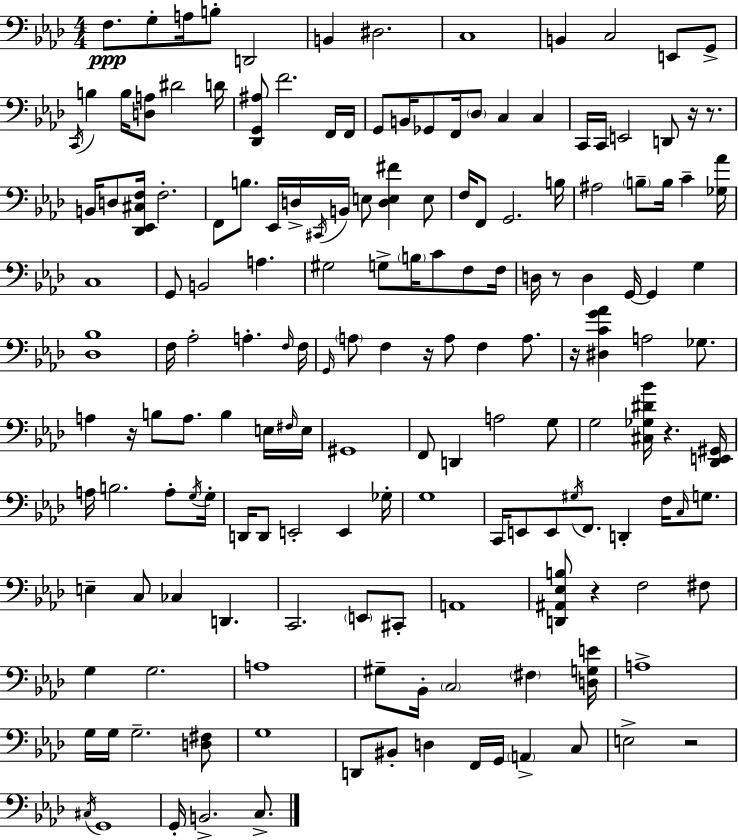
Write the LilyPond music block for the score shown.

{
  \clef bass
  \numericTimeSignature
  \time 4/4
  \key aes \major
  f8.\ppp g8-. a16 b8-. d,2 | b,4 dis2. | c1 | b,4 c2 e,8 g,8-> | \break \acciaccatura { c,16 } b4 b16 <d a>8 dis'2 d'16 | <des, g, ais>8 f'2. f,16 f,16 | g,8 b,16 ges,8 f,16 \parenthesize des8 c4 c4 | c,16 c,16 e,2 d,8 r16 r8. | \break b,16 d8 <des, ees, cis f>16 f2.-. | f,8 b8. ees,16 d16-> \acciaccatura { cis,16 } b,16 e8 <d e fis'>4 e8 | f16 f,8 g,2. b16 | ais2 \parenthesize b8-- b16 c'4-- <ges aes'>16 | \break c1 | g,8 b,2 a4. | gis2 g8-> \parenthesize b16 c'8 f8 f16 | d16 r8 d4 g,16~ g,4 g4 | \break <des bes>1 | f16 aes2-. a4.-. \grace { f16 } f16 | \grace { g,16 } \parenthesize a8 f4 r16 a8 f4 a8. | r16 <dis c' g' aes'>4 a2 ges8. | \break a4 r16 b8 a8. b4 e16 \grace { fis16 } e16 | gis,1 | f,8 d,4 a2 g8 | g2 <cis ges dis' bes'>16 r4. <des, e, gis,>16 | \break a16 b2. a8-. \acciaccatura { g16 } g16-. | d,16 d,8 e,2-. e,4 ges16-. | g1 | c,16 e,8 e,8 \acciaccatura { gis16 } f,8. d,4-. f16 \grace { c16 } g8. | \break e4-- c8 ces4 d,4. | c,2. \parenthesize e,8 cis,8-. | a,1 | <d, ais, ees b>8 r4 f2 fis8 | \break g4 g2. | a1 | gis8-- bes,16-. \parenthesize c2 \parenthesize fis4 <d g e'>16 | a1-> | \break g16 g16 g2.-- <d fis>8 | g1 | d,8 bis,8-. d4 f,16 g,16 \parenthesize a,4-> c8 | e2-> r2 | \break \acciaccatura { cis16 } g,1 | g,16-. b,2.-> c8.-> | \bar "|."
}